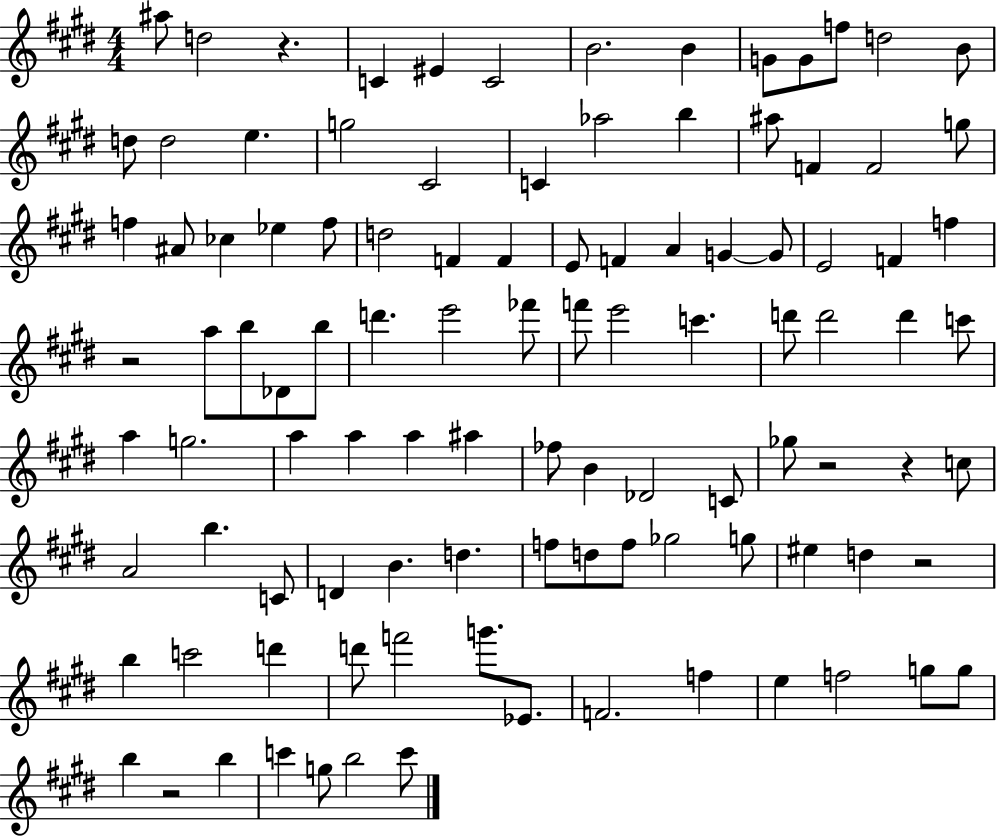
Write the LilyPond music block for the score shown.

{
  \clef treble
  \numericTimeSignature
  \time 4/4
  \key e \major
  ais''8 d''2 r4. | c'4 eis'4 c'2 | b'2. b'4 | g'8 g'8 f''8 d''2 b'8 | \break d''8 d''2 e''4. | g''2 cis'2 | c'4 aes''2 b''4 | ais''8 f'4 f'2 g''8 | \break f''4 ais'8 ces''4 ees''4 f''8 | d''2 f'4 f'4 | e'8 f'4 a'4 g'4~ g'8 | e'2 f'4 f''4 | \break r2 a''8 b''8 des'8 b''8 | d'''4. e'''2 fes'''8 | f'''8 e'''2 c'''4. | d'''8 d'''2 d'''4 c'''8 | \break a''4 g''2. | a''4 a''4 a''4 ais''4 | fes''8 b'4 des'2 c'8 | ges''8 r2 r4 c''8 | \break a'2 b''4. c'8 | d'4 b'4. d''4. | f''8 d''8 f''8 ges''2 g''8 | eis''4 d''4 r2 | \break b''4 c'''2 d'''4 | d'''8 f'''2 g'''8. ees'8. | f'2. f''4 | e''4 f''2 g''8 g''8 | \break b''4 r2 b''4 | c'''4 g''8 b''2 c'''8 | \bar "|."
}